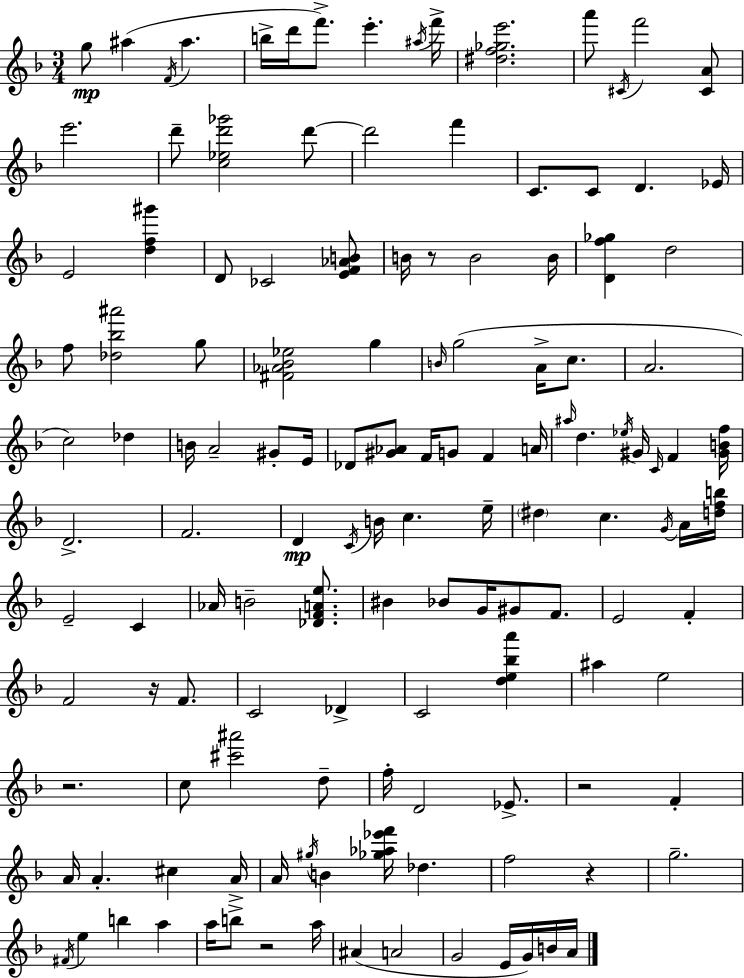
{
  \clef treble
  \numericTimeSignature
  \time 3/4
  \key d \minor
  g''8\mp ais''4( \acciaccatura { f'16 } ais''4. | b''16-> d'''16 f'''8.->) e'''4.-. \acciaccatura { ais''16 } f'''16-> | <dis'' f'' ges'' e'''>2. | a'''8 \acciaccatura { cis'16 } f'''2 <cis' a'>8 | \break e'''2. | d'''8-- <c'' ees'' d''' ges'''>2 d'''8~ | d'''2 f'''4 | c'8. c'8 d'4. ees'16 | \break e'2 <d'' f'' gis'''>4 | d'8 ces'2 <e' f' aes' b'>8 | b'16 r8 b'2 b'16 | <d' f'' ges''>4 d''2 | \break f''8 <des'' bes'' ais'''>2 g''8 | <fis' aes' bes' ees''>2 g''4 | \grace { b'16 }( g''2 a'16-> c''8. | a'2. | \break c''2) des''4 | b'16 a'2-- gis'8-. e'16 | des'8 <gis' aes'>8 f'16 g'8 f'4 a'16 | \grace { ais''16 } d''4. \acciaccatura { ees''16 } gis'16 \grace { c'16 } f'4 <gis' b' f''>16 | \break d'2.-> | f'2. | d'4\mp \acciaccatura { c'16 } b'16 c''4. e''16-- | \parenthesize dis''4 c''4. \acciaccatura { g'16 } a'16 <d'' f'' b''>16 | \break e'2-- c'4 | aes'16 b'2-- <des' f' a' e''>8. | bis'4 bes'8 g'16 gis'8 f'8. | e'2 f'4-. | \break f'2 r16 f'8. | c'2 des'4-> | c'2 <d'' e'' bes'' a'''>4 | ais''4 e''2 | \break r2. | c''8 <cis''' ais'''>2 d''8-- | f''16-. d'2 ees'8.-> | r2 f'4-. | \break a'16 a'4.-. cis''4 a'16-> | a'16 \acciaccatura { gis''16 } b'4 <ges'' aes'' ees''' f'''>16 des''4. | f''2 r4 | g''2.-- | \break \acciaccatura { fis'16 } e''4 b''4 a''4 | a''16 b''8-> r2 a''16 | ais'4( a'2 | g'2 e'16 g'16) b'16 a'16 | \break \bar "|."
}